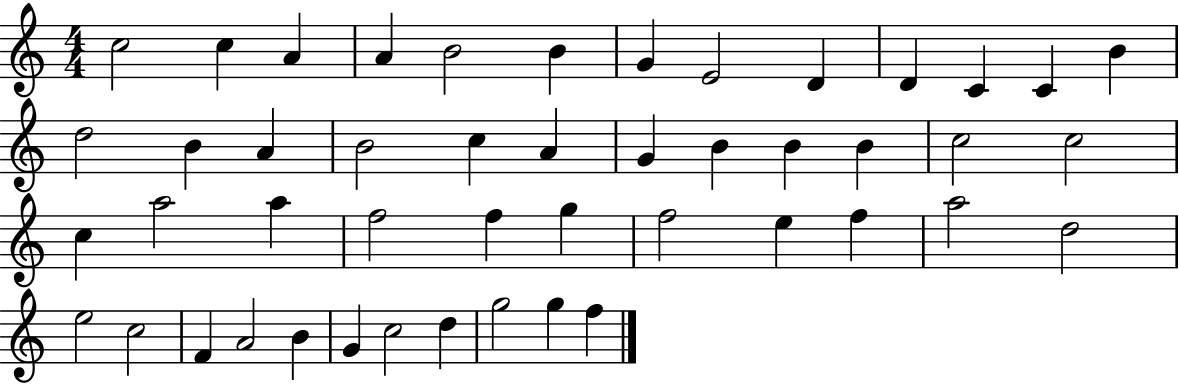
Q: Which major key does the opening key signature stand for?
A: C major